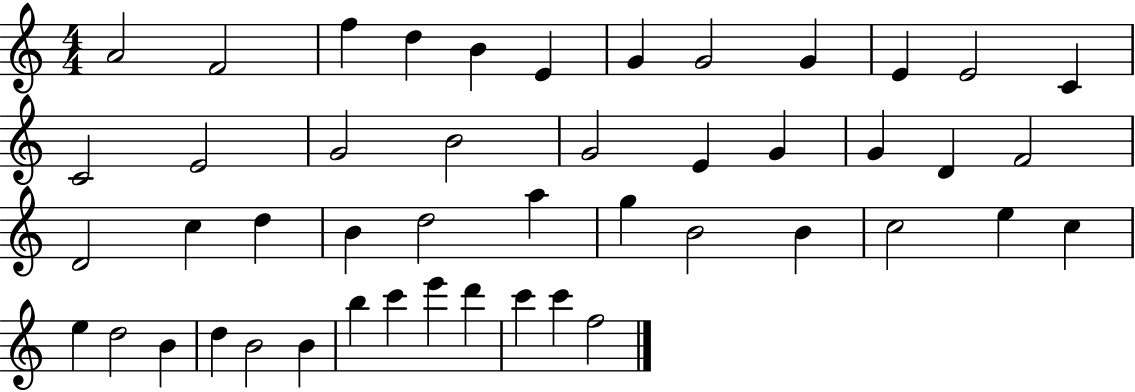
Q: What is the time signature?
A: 4/4